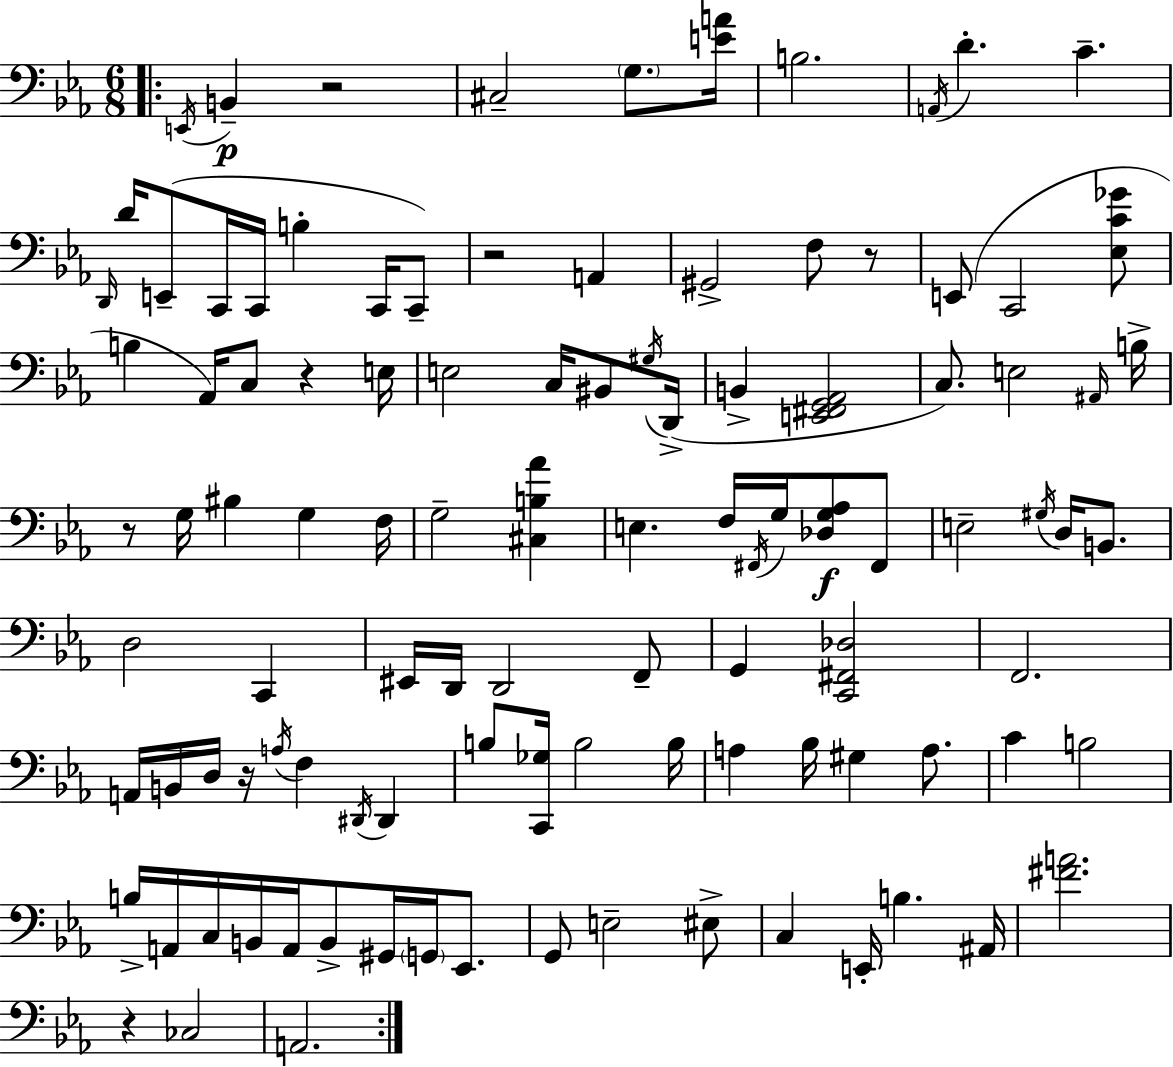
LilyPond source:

{
  \clef bass
  \numericTimeSignature
  \time 6/8
  \key c \minor
  \repeat volta 2 { \bar ".|:" \acciaccatura { e,16 }\p b,4-- r2 | cis2-- \parenthesize g8. <e' a'>16 | b2. | \acciaccatura { a,16 } d'4.-. c'4.-- | \break \grace { d,16 } d'16 e,8--( c,16 c,16 b4-. c,16 c,8--) | r2 a,4 | gis,2-> f8 r8 | e,8( c,2 <ees c' ges'>8 | \break b4 aes,16) c8 r4 e16 | e2 c16 bis,8 \acciaccatura { gis16 }( d,16-> | b,4-> <e, fis, g, aes,>2 | c8.) e2 \grace { ais,16 } b16-> | \break r8 g16 bis4 g4 f16 | g2-- <cis b aes'>4 | e4. f16 \acciaccatura { fis,16 } g16 <des g aes>8\f fis,8 | e2-- \acciaccatura { gis16 } d16 b,8. | \break d2 c,4 | eis,16 d,16 d,2 f,8-- | g,4 <c, fis, des>2 | f,2. | \break a,16 b,16 d16 r16 \acciaccatura { a16 } f4 \acciaccatura { dis,16 } dis,4 | b8 <c, ges>16 b2 b16 | a4 bes16 gis4 a8. | c'4 b2 | \break b16-> a,16 c16 b,16 a,16 b,8-> gis,16 \parenthesize g,16 ees,8. | g,8 e2-- eis8-> | c4 e,16-. b4. ais,16 | <fis' a'>2. | \break r4 ces2 | a,2. | }
}